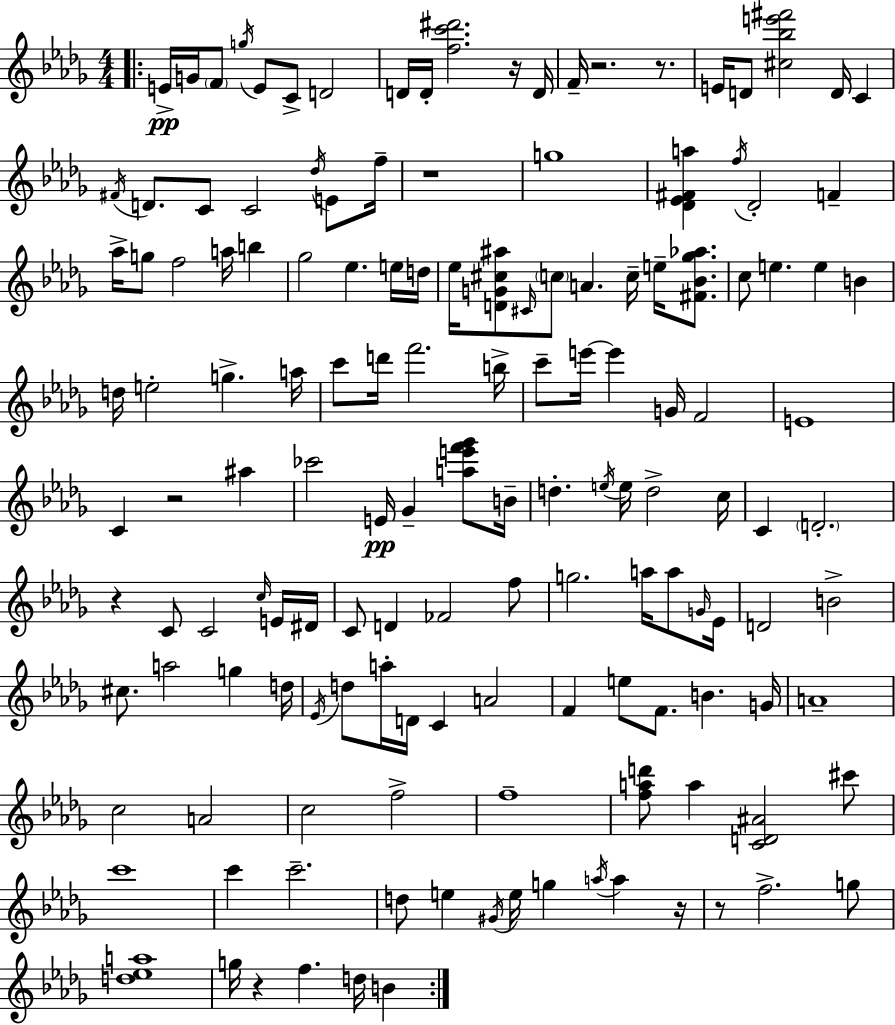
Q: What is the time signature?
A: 4/4